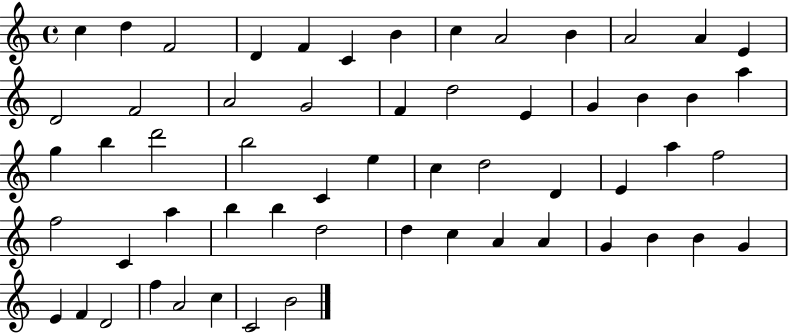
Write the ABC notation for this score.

X:1
T:
M:C
L:1/8
K:C
c2 d2 F4 | D2 F2 C2 B2 | c2 A4 B2 | A4 A2 E2 |
D4 F4 | A4 G4 | F2 d4 E2 | G2 B2 B2 a2 |
g2 b2 d'4 | b4 C2 e2 | c2 d4 D2 | E2 a2 f4 |
f4 C2 a2 | b2 b2 d4 | d2 c2 A2 A2 | G2 B2 B2 G2 |
E2 F2 D4 | f2 A4 c2 | C4 B4 |]